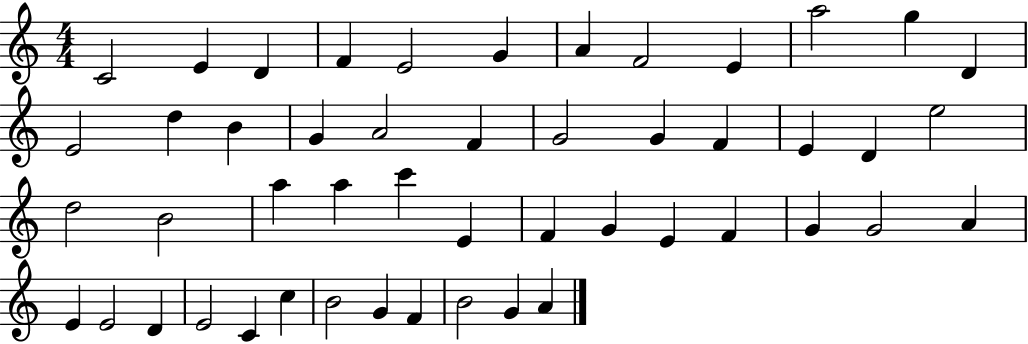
X:1
T:
M:4/4
L:1/8
K:C
C4 E2 D2 | F2 E4 G2 | A2 F4 E2 | a4 g2 D2 |
E4 d2 B2 | G2 A4 F2 | G4 G2 F2 | E2 D2 e4 |
d4 B4 | a2 a2 c'2 E2 | F2 G2 E2 F2 | G2 G4 A2 |
E2 E4 D2 | E4 C2 c2 | B4 G2 F2 | B4 G2 A2 |]